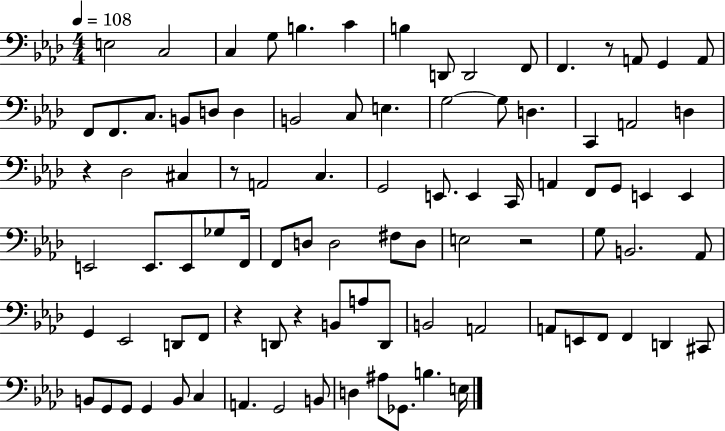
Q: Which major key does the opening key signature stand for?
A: Ab major